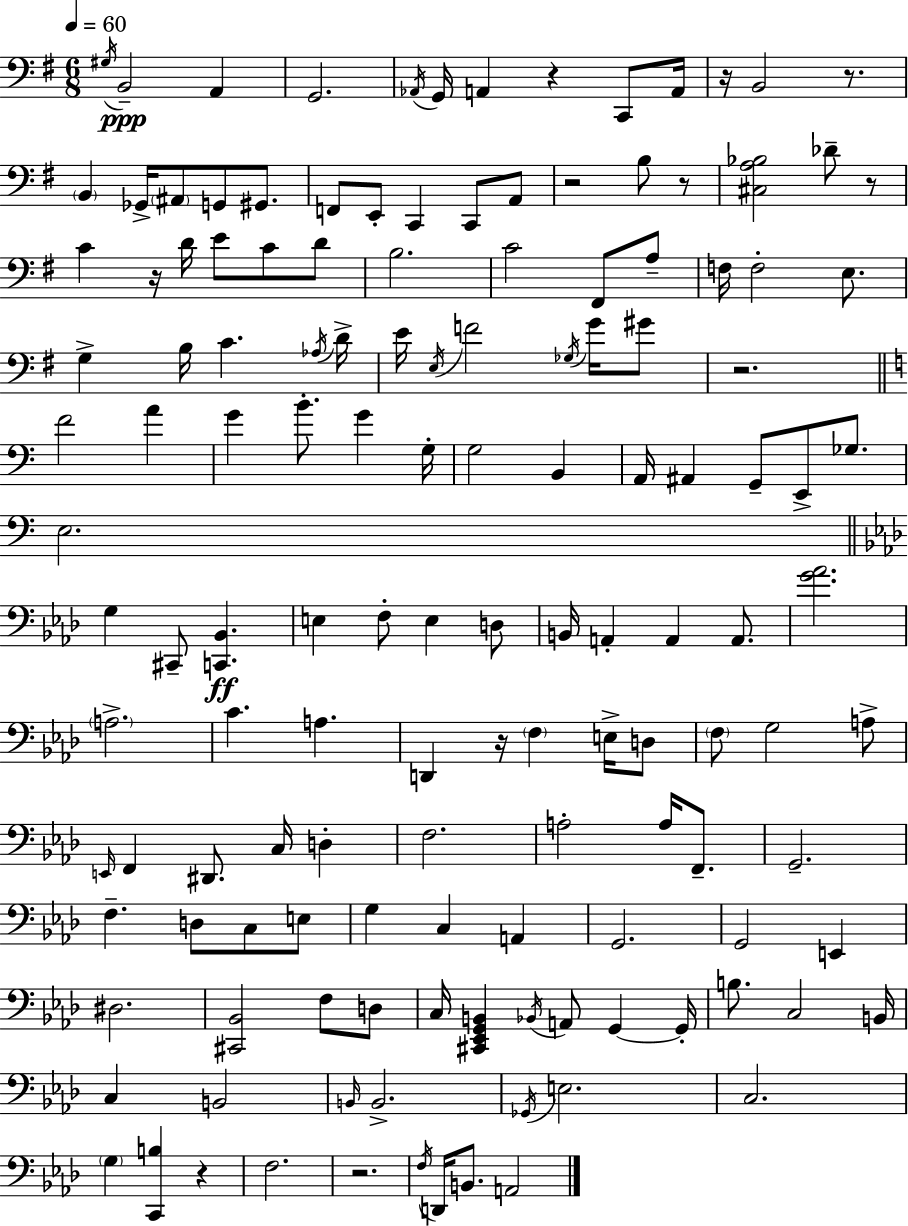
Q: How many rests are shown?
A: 11